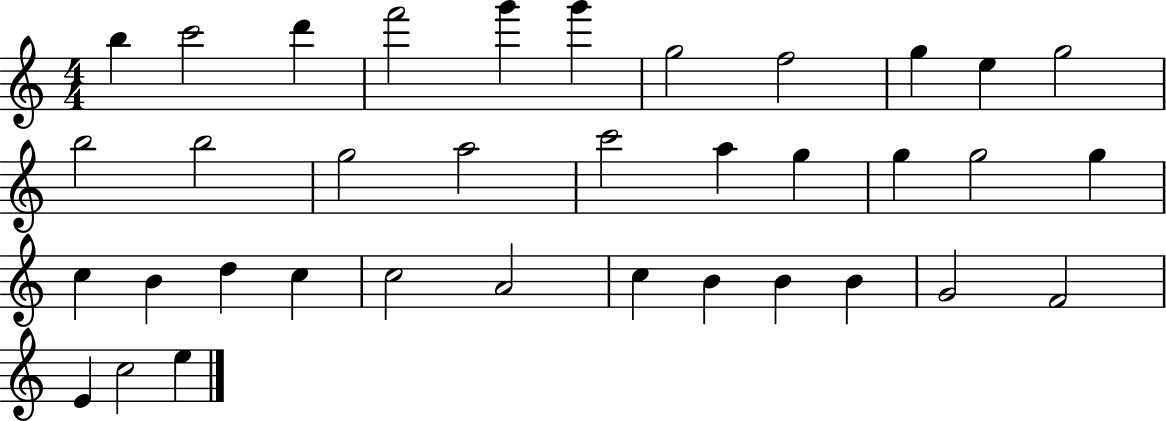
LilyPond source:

{
  \clef treble
  \numericTimeSignature
  \time 4/4
  \key c \major
  b''4 c'''2 d'''4 | f'''2 g'''4 g'''4 | g''2 f''2 | g''4 e''4 g''2 | \break b''2 b''2 | g''2 a''2 | c'''2 a''4 g''4 | g''4 g''2 g''4 | \break c''4 b'4 d''4 c''4 | c''2 a'2 | c''4 b'4 b'4 b'4 | g'2 f'2 | \break e'4 c''2 e''4 | \bar "|."
}